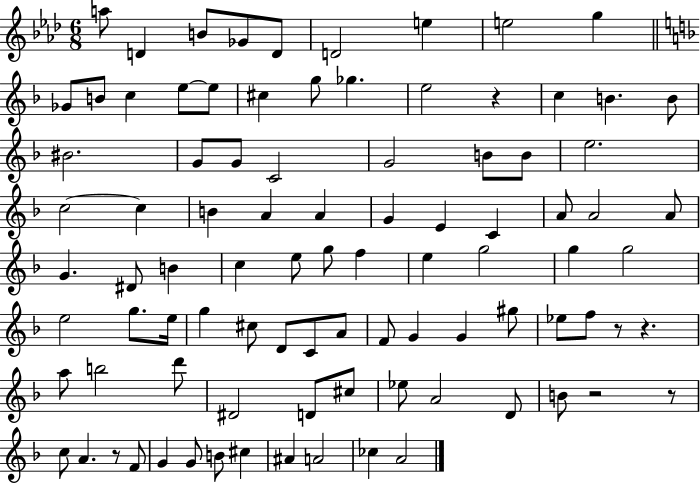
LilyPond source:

{
  \clef treble
  \numericTimeSignature
  \time 6/8
  \key aes \major
  a''8 d'4 b'8 ges'8 d'8 | d'2 e''4 | e''2 g''4 | \bar "||" \break \key d \minor ges'8 b'8 c''4 e''8~ e''8 | cis''4 g''8 ges''4. | e''2 r4 | c''4 b'4. b'8 | \break bis'2. | g'8 g'8 c'2 | g'2 b'8 b'8 | e''2. | \break c''2~ c''4 | b'4 a'4 a'4 | g'4 e'4 c'4 | a'8 a'2 a'8 | \break g'4. dis'8 b'4 | c''4 e''8 g''8 f''4 | e''4 g''2 | g''4 g''2 | \break e''2 g''8. e''16 | g''4 cis''8 d'8 c'8 a'8 | f'8 g'4 g'4 gis''8 | ees''8 f''8 r8 r4. | \break a''8 b''2 d'''8 | dis'2 d'8 cis''8 | ees''8 a'2 d'8 | b'8 r2 r8 | \break c''8 a'4. r8 f'8 | g'4 g'8 b'8 cis''4 | ais'4 a'2 | ces''4 a'2 | \break \bar "|."
}